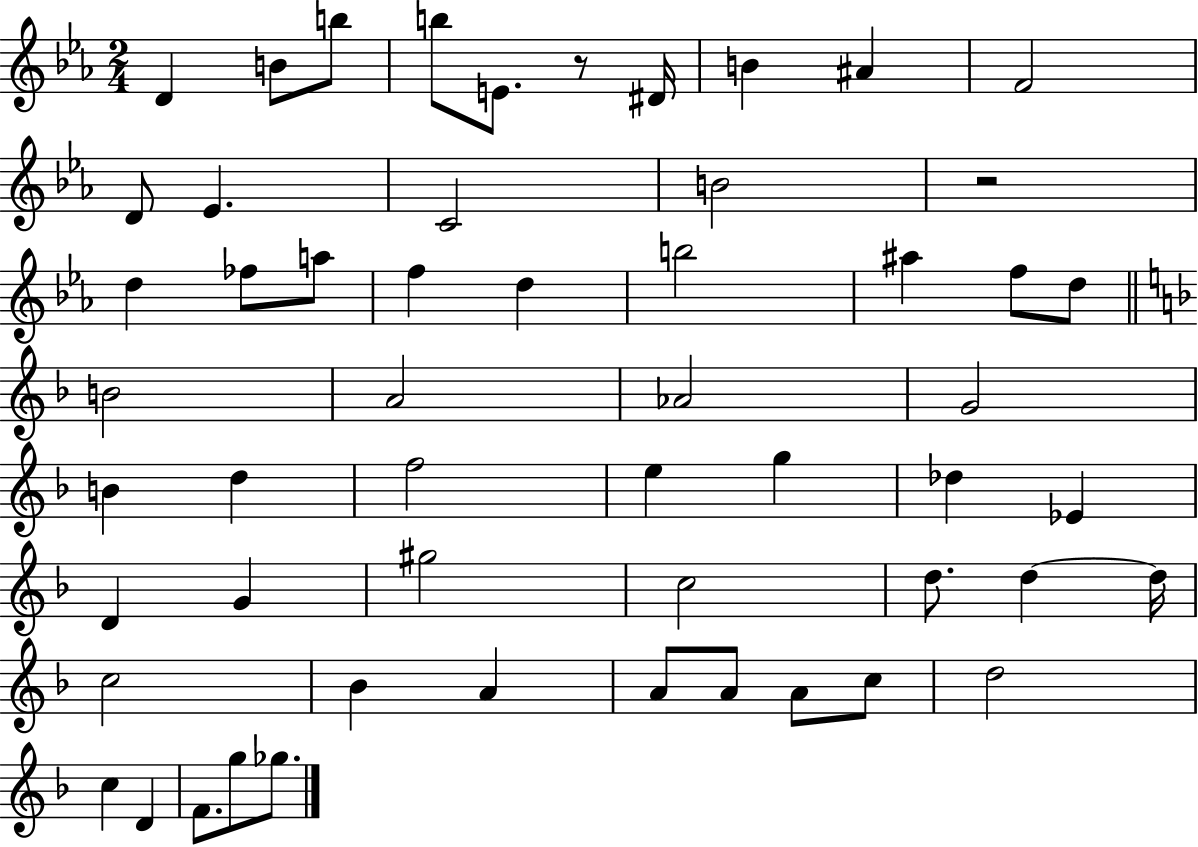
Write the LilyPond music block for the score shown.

{
  \clef treble
  \numericTimeSignature
  \time 2/4
  \key ees \major
  d'4 b'8 b''8 | b''8 e'8. r8 dis'16 | b'4 ais'4 | f'2 | \break d'8 ees'4. | c'2 | b'2 | r2 | \break d''4 fes''8 a''8 | f''4 d''4 | b''2 | ais''4 f''8 d''8 | \break \bar "||" \break \key d \minor b'2 | a'2 | aes'2 | g'2 | \break b'4 d''4 | f''2 | e''4 g''4 | des''4 ees'4 | \break d'4 g'4 | gis''2 | c''2 | d''8. d''4~ d''16 | \break c''2 | bes'4 a'4 | a'8 a'8 a'8 c''8 | d''2 | \break c''4 d'4 | f'8. g''8 ges''8. | \bar "|."
}